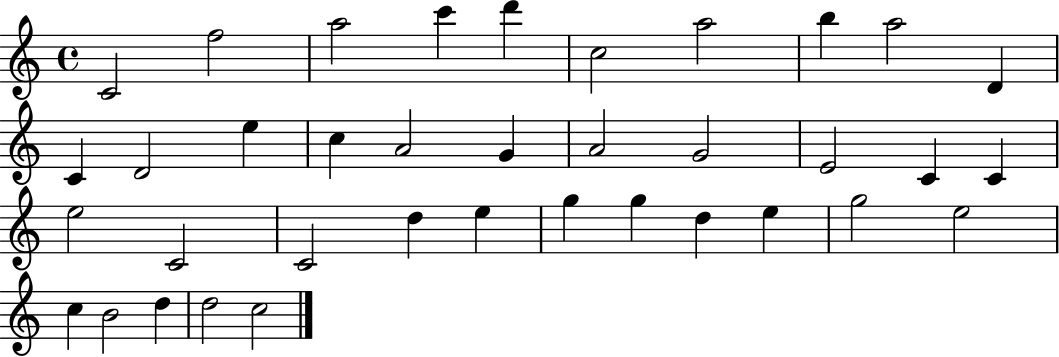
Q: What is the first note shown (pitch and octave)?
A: C4